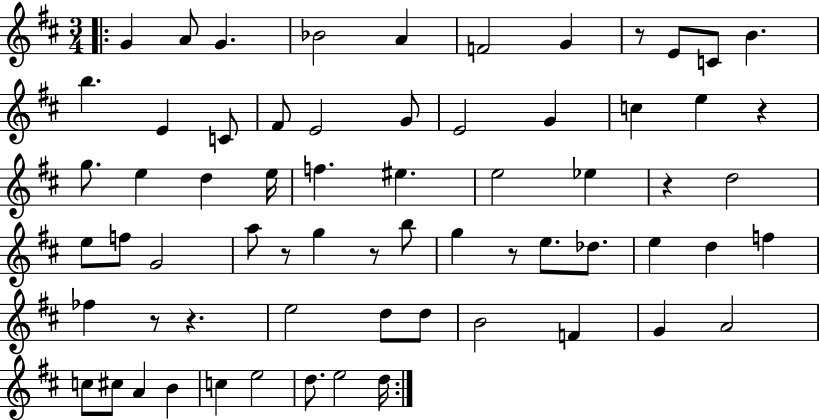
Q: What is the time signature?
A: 3/4